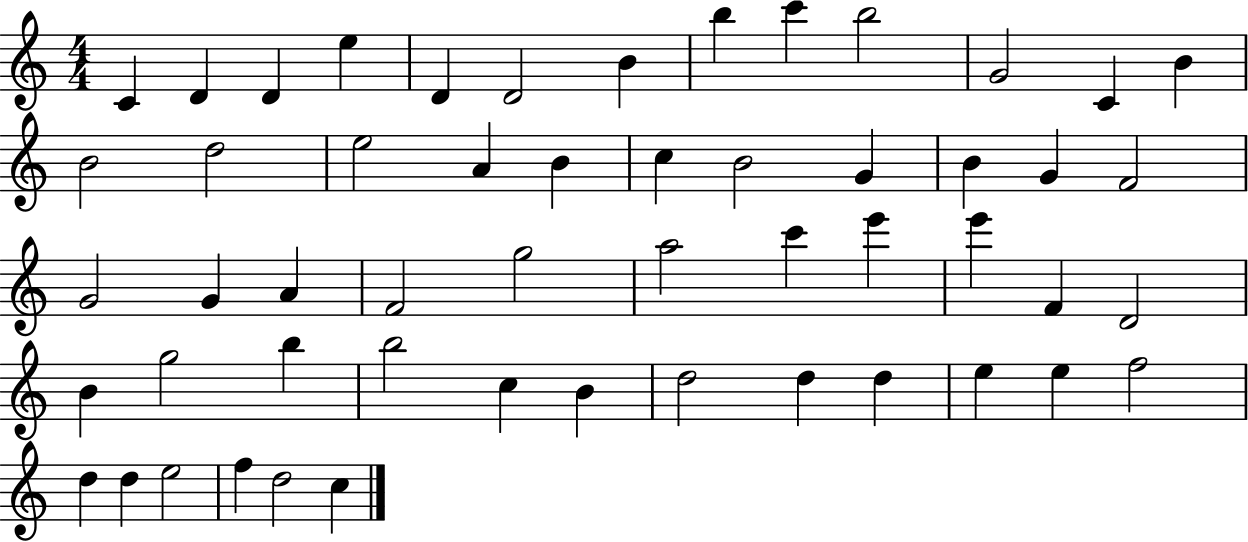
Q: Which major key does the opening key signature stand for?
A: C major